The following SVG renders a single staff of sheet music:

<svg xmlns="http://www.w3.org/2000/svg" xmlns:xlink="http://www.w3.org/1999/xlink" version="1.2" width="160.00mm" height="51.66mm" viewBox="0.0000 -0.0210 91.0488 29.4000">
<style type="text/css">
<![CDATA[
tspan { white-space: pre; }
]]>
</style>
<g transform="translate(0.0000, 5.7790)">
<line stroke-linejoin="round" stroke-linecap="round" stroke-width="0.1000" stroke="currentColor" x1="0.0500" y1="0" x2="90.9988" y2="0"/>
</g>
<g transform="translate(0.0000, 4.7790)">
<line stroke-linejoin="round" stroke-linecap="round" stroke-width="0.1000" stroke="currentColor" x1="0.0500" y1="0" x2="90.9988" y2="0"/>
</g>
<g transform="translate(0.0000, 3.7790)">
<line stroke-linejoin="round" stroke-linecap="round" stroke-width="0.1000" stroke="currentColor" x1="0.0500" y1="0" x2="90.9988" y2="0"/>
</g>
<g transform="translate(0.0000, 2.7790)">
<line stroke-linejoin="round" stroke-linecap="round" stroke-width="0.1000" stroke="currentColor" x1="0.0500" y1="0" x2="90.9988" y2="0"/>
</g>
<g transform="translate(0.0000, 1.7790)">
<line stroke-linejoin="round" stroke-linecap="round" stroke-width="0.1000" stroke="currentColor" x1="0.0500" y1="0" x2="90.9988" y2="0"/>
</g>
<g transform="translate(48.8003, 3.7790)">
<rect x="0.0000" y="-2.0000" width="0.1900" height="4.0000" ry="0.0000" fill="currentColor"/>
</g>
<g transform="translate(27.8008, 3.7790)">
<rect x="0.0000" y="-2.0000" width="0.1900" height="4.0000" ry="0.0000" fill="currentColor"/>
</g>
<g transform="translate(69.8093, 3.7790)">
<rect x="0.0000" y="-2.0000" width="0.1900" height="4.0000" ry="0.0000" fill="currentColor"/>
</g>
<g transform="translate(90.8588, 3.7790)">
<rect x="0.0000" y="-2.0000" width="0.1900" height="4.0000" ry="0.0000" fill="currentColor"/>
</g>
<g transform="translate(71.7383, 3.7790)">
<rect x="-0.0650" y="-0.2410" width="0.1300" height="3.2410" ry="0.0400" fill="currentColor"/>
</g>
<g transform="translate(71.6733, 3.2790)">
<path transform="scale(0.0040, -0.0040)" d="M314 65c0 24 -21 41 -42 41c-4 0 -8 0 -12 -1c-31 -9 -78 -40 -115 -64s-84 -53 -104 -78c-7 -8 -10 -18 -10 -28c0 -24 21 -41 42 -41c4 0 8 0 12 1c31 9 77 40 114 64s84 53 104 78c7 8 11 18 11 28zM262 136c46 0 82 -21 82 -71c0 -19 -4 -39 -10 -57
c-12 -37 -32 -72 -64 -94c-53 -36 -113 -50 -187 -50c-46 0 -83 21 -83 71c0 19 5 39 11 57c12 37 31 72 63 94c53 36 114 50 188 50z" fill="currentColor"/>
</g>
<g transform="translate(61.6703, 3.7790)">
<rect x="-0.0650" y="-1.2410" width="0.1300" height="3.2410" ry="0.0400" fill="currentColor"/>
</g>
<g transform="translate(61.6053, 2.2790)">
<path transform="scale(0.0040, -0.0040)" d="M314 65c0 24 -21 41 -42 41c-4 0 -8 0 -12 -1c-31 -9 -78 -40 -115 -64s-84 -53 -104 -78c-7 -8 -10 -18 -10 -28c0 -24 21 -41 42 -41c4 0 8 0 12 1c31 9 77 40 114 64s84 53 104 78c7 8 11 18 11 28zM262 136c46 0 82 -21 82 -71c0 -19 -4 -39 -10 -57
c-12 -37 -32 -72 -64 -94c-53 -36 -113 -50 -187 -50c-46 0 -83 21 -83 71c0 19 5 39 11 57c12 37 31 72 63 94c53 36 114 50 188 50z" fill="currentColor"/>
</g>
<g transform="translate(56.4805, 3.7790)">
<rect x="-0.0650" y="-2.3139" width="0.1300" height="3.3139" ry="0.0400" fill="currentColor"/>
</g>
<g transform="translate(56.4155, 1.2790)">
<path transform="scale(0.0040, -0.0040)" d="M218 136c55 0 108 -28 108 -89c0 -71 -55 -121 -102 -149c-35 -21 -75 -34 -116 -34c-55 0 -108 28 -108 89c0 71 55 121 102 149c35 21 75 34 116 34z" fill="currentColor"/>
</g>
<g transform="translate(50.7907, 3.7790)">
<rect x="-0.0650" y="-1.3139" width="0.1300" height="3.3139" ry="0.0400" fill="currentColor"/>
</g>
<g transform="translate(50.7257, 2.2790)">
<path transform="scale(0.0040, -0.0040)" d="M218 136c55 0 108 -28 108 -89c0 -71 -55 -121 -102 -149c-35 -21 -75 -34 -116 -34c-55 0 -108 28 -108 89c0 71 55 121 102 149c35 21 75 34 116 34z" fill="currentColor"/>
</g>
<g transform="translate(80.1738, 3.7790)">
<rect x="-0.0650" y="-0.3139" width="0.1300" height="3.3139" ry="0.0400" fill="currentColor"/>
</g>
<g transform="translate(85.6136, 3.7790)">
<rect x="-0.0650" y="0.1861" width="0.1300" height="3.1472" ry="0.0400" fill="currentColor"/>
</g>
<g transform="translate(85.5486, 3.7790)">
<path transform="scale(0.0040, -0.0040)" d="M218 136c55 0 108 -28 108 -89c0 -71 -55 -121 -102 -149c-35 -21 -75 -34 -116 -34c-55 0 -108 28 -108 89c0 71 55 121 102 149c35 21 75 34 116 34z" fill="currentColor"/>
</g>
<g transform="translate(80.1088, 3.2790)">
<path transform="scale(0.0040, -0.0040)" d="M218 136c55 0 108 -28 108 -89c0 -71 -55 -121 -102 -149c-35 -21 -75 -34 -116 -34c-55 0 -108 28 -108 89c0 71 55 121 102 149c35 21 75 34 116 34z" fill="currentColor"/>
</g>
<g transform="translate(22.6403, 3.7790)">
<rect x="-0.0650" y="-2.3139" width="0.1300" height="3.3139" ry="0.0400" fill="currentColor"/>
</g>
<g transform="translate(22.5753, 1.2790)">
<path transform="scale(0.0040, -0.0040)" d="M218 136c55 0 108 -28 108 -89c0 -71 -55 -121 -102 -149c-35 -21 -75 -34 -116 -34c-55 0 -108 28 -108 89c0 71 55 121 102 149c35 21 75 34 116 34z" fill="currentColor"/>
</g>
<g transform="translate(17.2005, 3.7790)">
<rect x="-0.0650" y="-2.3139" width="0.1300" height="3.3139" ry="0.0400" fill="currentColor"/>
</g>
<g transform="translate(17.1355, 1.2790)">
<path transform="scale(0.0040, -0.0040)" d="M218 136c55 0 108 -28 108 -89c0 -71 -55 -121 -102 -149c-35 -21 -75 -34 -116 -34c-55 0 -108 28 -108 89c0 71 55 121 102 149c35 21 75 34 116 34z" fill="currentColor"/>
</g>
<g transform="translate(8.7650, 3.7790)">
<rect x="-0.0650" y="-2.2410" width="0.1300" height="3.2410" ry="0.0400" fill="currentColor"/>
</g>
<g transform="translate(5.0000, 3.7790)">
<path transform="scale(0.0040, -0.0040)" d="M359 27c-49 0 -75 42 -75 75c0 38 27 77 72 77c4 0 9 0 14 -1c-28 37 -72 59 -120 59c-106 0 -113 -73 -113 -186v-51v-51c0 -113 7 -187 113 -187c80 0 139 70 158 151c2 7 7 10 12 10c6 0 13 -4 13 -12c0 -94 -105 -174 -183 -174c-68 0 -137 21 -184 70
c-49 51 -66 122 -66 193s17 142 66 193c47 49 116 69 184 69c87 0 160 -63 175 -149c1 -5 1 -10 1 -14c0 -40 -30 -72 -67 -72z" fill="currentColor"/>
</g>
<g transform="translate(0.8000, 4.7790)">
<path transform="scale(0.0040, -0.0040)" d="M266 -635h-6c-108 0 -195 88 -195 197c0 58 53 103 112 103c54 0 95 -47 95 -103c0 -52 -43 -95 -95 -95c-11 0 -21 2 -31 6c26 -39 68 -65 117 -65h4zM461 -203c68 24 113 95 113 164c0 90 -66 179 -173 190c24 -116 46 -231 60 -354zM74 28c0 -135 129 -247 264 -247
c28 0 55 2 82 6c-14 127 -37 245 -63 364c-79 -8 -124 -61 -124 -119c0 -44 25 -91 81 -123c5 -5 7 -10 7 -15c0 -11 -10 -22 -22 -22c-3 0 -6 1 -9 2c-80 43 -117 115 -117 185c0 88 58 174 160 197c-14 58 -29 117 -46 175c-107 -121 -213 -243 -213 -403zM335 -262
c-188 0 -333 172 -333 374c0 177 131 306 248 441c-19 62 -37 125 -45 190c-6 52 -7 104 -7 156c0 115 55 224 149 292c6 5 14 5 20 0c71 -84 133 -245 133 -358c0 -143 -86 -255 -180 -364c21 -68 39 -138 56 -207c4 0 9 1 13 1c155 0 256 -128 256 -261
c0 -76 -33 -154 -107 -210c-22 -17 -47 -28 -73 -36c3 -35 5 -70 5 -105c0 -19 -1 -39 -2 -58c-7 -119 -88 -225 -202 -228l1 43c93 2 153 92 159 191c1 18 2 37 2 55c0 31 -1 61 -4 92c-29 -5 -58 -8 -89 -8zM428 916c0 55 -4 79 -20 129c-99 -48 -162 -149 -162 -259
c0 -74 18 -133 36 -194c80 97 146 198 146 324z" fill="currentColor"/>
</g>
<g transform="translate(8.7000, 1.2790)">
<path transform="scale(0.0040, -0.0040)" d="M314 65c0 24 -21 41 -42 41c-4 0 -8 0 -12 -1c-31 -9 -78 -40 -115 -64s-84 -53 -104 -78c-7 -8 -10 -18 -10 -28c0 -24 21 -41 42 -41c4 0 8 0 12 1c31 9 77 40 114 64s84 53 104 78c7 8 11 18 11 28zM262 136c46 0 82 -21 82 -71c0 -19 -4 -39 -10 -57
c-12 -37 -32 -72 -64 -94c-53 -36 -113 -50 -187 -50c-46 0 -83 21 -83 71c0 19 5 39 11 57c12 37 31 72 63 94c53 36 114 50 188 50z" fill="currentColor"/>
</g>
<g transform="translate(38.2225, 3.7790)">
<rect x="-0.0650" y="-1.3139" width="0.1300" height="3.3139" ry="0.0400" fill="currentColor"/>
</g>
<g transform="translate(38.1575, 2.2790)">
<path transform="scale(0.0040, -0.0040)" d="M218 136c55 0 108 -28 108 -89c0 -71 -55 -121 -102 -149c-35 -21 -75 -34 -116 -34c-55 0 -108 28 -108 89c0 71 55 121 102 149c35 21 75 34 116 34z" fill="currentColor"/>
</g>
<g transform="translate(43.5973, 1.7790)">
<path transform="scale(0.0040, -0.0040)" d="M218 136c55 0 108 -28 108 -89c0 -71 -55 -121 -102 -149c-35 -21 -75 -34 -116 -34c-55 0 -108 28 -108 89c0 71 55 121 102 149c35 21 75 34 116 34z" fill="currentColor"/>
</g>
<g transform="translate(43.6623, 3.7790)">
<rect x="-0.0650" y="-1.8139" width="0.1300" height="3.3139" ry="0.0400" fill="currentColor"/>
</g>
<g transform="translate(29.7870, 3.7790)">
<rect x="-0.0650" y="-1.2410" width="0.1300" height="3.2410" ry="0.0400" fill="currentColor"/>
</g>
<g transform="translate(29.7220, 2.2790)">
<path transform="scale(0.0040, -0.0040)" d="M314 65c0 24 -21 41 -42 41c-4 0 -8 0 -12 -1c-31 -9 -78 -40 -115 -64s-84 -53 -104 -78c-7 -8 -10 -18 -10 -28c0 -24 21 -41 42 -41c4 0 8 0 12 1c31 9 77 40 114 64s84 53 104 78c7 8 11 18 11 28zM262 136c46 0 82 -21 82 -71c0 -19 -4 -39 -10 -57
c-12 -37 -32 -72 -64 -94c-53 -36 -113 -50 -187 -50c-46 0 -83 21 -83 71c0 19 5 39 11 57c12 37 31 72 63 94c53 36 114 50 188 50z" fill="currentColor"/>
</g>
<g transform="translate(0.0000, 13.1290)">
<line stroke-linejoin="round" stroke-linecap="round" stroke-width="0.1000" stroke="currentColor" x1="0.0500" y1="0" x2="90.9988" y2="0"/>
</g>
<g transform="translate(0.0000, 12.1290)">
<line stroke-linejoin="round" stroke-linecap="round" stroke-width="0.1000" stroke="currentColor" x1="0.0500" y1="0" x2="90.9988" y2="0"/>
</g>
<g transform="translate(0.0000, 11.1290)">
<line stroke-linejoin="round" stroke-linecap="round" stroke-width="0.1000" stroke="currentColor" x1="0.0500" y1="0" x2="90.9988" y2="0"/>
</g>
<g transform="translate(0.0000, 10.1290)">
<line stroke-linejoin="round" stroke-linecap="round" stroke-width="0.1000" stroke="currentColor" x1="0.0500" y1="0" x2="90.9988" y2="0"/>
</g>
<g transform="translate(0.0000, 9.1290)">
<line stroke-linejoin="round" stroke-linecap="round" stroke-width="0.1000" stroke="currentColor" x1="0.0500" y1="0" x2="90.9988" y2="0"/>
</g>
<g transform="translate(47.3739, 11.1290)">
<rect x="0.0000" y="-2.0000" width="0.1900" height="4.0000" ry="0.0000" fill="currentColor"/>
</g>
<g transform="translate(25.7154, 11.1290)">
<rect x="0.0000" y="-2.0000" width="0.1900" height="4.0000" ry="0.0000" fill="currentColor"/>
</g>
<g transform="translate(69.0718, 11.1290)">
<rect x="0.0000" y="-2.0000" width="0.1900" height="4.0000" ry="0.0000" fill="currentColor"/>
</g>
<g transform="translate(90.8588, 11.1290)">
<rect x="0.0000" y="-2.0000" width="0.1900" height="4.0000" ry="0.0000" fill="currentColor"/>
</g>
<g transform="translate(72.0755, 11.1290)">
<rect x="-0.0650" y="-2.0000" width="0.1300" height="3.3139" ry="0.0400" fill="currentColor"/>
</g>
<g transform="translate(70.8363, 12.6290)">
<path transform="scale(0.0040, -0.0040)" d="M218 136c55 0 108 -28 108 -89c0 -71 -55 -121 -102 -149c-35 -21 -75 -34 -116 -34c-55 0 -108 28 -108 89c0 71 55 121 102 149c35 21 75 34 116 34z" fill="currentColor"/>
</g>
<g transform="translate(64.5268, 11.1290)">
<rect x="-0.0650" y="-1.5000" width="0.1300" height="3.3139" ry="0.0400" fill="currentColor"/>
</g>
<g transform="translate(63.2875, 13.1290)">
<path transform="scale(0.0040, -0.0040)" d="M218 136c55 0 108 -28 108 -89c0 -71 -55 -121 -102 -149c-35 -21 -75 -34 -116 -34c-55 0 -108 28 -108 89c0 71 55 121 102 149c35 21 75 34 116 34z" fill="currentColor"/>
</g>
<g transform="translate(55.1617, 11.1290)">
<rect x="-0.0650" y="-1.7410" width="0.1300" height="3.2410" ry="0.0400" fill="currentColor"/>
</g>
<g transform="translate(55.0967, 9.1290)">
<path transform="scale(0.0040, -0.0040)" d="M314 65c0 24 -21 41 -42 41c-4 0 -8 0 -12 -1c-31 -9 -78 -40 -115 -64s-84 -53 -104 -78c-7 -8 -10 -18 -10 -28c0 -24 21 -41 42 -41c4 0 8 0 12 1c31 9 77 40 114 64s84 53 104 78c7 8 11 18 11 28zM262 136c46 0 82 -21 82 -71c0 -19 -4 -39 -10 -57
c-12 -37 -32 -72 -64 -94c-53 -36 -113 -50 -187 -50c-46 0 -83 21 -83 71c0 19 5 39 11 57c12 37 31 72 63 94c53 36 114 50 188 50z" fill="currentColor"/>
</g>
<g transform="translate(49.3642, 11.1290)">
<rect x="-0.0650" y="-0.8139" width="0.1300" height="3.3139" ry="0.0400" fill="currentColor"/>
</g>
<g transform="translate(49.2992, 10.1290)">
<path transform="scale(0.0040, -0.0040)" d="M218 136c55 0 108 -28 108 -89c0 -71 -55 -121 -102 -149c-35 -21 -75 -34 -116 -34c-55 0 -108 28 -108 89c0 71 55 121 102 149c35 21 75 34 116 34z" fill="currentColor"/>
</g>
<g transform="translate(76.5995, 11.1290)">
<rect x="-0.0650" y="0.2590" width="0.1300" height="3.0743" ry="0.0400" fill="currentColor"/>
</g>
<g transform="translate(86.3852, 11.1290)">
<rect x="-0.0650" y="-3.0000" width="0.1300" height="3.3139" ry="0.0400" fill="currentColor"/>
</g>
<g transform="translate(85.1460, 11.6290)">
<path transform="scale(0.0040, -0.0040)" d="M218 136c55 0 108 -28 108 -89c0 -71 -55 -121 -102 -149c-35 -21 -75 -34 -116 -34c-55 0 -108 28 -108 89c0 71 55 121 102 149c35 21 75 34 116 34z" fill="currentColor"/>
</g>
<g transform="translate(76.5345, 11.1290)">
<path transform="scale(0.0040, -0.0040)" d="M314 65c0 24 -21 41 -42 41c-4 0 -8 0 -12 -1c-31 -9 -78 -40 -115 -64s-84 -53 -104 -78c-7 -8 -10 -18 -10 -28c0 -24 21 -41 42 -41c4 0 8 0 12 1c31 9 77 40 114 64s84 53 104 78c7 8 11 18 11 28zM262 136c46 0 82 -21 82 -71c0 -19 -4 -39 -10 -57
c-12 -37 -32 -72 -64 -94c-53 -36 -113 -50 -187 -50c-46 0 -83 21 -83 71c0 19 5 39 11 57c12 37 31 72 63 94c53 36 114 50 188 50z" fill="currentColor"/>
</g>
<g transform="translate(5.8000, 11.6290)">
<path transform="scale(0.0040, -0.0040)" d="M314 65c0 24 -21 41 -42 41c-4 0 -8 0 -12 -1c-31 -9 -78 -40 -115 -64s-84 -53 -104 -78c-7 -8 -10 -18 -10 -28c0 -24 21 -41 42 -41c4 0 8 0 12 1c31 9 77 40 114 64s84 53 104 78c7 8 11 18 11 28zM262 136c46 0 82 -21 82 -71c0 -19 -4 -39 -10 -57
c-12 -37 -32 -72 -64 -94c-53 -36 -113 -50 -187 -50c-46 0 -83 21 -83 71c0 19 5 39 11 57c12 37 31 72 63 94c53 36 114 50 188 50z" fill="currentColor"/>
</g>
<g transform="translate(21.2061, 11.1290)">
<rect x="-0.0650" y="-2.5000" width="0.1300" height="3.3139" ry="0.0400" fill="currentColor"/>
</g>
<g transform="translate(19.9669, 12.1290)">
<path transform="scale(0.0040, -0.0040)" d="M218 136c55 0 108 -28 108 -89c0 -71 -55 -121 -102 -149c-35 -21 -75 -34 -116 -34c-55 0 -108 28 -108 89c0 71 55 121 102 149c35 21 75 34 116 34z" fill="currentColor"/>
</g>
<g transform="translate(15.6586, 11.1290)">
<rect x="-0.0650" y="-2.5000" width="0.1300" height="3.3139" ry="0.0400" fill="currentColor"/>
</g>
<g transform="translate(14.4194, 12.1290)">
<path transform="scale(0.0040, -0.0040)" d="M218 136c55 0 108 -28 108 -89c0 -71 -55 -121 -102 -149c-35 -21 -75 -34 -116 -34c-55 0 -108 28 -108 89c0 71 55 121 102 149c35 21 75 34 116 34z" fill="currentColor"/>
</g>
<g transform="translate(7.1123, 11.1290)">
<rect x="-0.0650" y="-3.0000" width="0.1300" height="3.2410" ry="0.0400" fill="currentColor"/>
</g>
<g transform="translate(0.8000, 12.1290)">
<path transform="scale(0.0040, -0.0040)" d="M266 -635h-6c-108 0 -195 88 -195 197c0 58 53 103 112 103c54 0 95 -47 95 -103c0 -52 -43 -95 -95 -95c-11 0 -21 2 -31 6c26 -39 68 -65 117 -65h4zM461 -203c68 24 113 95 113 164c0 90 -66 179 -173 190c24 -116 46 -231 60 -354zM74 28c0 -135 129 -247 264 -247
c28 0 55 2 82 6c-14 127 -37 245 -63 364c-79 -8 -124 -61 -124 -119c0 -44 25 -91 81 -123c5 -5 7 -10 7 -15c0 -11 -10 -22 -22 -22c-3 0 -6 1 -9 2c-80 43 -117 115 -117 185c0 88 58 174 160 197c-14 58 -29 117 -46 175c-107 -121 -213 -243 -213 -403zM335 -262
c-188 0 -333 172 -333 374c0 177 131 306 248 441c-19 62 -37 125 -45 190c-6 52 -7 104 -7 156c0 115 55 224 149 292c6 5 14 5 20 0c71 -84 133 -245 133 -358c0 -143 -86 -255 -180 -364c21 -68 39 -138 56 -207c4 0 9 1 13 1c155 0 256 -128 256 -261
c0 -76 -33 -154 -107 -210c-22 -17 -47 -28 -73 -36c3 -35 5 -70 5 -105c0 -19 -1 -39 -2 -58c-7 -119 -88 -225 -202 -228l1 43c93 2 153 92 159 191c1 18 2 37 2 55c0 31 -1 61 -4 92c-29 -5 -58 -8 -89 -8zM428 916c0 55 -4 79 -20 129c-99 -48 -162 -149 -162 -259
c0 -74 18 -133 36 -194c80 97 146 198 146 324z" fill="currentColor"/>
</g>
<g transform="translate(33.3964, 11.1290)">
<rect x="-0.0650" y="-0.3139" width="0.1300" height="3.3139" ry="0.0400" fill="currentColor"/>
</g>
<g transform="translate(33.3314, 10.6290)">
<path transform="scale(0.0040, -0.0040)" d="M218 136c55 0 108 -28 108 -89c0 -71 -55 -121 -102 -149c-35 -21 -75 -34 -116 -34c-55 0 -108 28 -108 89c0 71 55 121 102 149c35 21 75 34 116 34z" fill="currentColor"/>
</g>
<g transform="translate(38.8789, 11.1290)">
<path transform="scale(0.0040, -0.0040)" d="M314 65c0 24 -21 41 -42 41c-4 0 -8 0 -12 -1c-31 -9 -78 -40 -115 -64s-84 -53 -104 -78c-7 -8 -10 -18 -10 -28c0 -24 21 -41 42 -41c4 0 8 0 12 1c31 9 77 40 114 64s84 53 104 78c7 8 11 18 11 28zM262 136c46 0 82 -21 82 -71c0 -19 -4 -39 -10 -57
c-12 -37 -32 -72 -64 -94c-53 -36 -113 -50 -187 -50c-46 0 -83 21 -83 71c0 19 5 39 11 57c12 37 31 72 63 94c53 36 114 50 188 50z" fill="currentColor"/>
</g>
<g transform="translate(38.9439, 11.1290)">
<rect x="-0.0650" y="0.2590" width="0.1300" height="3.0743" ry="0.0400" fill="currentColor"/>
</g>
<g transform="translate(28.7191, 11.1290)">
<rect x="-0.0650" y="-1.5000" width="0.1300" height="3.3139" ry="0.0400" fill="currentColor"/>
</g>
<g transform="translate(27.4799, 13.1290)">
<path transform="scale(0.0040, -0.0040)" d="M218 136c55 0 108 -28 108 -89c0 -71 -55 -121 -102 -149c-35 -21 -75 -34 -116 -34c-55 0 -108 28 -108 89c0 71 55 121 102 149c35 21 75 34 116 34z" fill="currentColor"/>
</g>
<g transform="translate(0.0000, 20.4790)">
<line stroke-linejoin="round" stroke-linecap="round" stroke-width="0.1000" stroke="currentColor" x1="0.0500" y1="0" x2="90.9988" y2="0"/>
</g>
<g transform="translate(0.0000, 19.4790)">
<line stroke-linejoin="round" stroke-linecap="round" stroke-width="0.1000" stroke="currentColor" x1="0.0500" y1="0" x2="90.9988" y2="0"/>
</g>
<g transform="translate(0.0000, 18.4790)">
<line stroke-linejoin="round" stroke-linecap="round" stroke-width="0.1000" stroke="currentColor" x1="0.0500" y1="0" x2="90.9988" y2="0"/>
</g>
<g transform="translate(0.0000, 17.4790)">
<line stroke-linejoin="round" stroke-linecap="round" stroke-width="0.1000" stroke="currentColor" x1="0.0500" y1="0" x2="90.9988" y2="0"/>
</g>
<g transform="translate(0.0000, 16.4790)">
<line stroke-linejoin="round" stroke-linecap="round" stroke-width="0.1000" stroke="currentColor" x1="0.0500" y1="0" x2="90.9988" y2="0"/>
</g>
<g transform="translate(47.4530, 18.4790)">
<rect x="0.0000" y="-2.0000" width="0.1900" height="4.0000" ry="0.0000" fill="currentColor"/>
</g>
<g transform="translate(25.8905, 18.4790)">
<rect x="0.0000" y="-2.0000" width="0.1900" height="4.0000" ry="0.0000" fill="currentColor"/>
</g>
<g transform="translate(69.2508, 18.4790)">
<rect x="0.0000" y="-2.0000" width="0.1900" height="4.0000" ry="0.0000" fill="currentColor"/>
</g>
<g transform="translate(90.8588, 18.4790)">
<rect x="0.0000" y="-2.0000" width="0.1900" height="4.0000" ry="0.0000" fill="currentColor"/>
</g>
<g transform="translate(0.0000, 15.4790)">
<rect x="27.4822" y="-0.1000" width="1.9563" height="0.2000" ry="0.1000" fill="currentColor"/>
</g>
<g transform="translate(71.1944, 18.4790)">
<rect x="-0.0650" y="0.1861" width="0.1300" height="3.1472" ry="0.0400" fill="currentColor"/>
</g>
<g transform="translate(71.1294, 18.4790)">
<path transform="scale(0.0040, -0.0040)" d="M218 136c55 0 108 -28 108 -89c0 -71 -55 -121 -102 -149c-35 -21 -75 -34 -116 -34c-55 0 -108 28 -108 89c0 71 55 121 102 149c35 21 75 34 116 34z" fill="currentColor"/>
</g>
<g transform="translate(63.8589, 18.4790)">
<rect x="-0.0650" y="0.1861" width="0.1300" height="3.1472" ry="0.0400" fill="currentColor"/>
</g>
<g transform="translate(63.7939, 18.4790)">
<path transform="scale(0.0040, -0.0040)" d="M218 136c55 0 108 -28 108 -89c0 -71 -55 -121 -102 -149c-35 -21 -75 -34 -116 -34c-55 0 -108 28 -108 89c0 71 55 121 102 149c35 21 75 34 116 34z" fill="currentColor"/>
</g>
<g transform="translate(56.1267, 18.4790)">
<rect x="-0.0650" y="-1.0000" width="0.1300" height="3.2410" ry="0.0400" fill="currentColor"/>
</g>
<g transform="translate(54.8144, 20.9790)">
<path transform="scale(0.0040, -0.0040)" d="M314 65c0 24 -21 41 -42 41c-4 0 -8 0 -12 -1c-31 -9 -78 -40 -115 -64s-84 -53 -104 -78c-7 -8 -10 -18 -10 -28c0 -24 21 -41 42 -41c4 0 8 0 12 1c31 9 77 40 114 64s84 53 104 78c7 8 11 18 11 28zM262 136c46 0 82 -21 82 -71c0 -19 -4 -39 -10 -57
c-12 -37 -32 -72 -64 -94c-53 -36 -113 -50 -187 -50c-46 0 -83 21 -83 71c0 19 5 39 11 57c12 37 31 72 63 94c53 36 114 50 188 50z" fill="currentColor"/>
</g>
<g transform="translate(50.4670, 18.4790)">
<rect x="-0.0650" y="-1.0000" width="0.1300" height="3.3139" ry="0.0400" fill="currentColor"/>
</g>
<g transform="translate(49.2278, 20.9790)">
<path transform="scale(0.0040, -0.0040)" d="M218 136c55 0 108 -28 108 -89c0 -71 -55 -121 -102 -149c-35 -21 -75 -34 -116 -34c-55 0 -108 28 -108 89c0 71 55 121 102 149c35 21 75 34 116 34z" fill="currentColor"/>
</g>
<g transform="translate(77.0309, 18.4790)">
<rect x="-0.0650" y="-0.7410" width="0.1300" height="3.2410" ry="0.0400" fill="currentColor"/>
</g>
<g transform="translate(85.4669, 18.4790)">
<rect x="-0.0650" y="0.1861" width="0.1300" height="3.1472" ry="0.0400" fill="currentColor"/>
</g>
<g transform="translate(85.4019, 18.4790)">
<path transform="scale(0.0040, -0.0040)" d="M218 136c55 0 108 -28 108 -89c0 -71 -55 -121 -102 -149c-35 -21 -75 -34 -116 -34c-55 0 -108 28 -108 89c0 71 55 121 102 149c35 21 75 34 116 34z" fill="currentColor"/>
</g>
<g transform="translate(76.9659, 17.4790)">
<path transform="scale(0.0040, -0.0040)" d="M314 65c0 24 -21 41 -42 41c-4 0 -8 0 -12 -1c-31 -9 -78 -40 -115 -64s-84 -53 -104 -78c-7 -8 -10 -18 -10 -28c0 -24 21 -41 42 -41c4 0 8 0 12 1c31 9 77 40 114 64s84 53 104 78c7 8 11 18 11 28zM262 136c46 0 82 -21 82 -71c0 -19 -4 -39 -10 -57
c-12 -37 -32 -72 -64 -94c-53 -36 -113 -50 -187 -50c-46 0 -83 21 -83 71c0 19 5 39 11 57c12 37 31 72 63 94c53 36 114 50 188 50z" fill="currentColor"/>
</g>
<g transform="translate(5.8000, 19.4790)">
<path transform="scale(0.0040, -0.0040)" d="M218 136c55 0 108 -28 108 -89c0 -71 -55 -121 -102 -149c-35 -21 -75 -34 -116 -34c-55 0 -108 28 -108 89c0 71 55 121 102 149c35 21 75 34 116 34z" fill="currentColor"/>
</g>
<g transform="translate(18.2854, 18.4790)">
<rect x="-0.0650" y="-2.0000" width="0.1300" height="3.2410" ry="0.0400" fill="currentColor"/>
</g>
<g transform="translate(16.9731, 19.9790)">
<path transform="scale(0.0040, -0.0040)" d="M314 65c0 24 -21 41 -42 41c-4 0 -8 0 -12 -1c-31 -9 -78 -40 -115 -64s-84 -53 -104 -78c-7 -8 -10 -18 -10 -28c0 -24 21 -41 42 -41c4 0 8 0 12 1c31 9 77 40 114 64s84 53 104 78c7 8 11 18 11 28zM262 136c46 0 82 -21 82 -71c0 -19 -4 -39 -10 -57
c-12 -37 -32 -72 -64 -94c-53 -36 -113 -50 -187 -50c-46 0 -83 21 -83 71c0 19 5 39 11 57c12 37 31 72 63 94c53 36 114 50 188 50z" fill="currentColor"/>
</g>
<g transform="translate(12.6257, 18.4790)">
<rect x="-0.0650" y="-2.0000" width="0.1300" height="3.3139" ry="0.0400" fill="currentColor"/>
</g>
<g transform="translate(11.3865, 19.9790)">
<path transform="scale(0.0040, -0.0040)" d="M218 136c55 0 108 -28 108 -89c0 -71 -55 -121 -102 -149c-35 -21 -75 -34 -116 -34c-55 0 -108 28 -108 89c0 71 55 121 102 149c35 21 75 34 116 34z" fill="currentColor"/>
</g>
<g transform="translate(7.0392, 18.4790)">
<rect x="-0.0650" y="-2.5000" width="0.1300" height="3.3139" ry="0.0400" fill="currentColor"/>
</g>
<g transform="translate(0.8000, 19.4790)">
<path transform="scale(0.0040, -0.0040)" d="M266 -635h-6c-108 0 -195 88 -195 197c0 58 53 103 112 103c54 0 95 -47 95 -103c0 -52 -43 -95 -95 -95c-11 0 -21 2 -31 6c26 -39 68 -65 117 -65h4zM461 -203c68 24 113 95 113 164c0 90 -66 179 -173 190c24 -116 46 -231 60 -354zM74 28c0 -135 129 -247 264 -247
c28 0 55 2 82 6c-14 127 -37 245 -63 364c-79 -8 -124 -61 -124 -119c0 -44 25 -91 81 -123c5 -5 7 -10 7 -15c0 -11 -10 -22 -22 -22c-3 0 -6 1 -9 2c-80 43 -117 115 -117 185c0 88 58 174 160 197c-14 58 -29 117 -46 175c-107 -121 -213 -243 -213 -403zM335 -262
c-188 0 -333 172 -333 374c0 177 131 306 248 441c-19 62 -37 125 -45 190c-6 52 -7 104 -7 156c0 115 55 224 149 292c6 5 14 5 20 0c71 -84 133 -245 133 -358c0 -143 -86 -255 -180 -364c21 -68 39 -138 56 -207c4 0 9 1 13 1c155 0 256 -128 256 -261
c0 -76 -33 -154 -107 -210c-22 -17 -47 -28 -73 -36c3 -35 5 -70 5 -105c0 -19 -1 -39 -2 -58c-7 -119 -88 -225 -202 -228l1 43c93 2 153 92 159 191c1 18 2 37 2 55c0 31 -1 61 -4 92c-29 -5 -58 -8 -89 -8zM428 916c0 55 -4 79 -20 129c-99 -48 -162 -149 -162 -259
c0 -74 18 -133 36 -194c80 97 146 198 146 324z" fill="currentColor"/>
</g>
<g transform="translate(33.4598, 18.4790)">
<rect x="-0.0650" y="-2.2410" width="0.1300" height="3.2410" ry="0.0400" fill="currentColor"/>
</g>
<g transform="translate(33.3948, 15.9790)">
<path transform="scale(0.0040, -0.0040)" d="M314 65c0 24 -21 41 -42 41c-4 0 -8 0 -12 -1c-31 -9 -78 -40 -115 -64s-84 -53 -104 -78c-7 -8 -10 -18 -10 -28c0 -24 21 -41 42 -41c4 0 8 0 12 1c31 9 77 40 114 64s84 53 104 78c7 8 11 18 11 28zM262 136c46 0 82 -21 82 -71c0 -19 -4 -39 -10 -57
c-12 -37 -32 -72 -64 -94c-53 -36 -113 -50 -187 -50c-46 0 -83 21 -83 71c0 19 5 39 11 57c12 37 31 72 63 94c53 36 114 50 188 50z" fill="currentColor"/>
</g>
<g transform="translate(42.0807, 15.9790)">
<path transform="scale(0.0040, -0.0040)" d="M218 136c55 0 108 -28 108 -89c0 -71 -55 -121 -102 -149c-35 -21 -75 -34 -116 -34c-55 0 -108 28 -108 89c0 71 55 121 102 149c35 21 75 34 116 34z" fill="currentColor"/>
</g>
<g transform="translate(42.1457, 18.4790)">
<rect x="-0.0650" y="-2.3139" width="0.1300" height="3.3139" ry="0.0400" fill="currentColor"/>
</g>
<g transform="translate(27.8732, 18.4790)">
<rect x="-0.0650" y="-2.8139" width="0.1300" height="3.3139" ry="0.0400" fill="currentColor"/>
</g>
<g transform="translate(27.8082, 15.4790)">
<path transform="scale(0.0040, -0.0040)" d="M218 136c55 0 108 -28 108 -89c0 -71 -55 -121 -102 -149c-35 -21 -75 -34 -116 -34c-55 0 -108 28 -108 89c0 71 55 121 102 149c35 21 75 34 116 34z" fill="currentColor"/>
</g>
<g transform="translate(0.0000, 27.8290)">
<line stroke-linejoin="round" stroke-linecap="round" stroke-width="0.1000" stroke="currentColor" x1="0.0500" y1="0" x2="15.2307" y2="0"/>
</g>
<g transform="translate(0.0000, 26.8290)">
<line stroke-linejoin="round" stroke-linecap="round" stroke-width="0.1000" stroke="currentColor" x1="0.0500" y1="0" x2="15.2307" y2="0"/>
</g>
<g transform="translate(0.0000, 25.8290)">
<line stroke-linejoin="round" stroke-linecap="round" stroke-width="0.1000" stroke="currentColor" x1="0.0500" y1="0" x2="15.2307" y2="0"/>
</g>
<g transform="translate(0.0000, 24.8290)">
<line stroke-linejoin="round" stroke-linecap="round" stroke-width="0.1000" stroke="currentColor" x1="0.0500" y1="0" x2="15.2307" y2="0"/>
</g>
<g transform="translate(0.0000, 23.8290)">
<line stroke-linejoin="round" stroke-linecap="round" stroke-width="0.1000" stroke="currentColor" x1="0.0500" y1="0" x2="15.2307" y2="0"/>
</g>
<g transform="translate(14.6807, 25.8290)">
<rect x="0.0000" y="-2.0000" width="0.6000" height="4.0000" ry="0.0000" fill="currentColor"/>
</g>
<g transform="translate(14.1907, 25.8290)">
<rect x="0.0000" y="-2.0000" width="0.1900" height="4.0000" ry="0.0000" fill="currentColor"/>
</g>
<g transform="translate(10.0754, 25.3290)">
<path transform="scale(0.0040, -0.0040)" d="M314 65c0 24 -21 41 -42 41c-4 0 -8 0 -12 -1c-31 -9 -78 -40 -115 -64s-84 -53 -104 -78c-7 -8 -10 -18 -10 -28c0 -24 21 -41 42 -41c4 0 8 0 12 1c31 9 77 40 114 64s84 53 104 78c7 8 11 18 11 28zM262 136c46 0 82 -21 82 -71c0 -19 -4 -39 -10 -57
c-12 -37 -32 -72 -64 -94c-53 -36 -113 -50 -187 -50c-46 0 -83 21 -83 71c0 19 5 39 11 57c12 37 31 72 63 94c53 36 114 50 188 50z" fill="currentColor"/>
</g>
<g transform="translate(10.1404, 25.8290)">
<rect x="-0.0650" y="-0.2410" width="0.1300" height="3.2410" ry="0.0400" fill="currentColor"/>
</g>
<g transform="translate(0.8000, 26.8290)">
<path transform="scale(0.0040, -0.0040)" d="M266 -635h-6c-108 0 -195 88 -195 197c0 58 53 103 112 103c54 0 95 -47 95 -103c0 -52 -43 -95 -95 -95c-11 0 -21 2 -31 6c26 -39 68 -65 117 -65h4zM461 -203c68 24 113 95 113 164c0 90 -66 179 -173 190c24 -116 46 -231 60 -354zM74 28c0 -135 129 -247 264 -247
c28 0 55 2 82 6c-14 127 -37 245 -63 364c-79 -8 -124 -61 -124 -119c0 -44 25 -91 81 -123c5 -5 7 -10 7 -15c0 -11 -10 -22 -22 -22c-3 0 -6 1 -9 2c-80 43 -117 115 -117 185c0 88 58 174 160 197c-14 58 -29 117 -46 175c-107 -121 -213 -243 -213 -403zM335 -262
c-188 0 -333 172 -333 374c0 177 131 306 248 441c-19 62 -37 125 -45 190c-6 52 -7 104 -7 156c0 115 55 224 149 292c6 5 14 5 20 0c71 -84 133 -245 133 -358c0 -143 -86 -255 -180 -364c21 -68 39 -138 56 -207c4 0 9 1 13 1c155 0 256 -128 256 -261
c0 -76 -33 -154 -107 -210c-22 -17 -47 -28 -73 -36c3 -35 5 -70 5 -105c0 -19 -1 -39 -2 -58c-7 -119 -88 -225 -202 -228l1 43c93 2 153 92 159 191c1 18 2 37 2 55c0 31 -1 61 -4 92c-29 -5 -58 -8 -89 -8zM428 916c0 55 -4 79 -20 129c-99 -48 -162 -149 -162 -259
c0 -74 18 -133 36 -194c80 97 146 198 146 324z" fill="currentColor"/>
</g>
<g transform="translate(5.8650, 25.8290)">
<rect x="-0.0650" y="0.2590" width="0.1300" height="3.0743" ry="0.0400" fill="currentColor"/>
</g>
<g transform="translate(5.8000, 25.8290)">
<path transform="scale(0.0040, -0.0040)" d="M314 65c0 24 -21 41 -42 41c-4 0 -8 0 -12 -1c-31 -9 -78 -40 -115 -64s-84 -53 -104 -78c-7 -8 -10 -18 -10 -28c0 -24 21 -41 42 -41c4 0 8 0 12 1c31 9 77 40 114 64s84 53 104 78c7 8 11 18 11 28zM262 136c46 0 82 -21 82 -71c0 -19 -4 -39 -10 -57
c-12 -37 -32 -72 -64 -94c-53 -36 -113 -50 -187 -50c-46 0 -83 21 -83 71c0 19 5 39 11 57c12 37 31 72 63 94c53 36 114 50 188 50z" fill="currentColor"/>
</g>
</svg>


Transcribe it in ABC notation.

X:1
T:
M:C
L:1/8
K:C
g4 g2 g2 | e4 e2 f2 | e2 g2 e4 | c4 c2 B2 |
A4 G2 G2 | E2 c2 B4 | d2 f4 E2 | F2 B4 A2 |
G2 F2 F4 | a2 g4 g2 | D2 D4 B2 | B2 d4 B2 |
B4 c4 |]